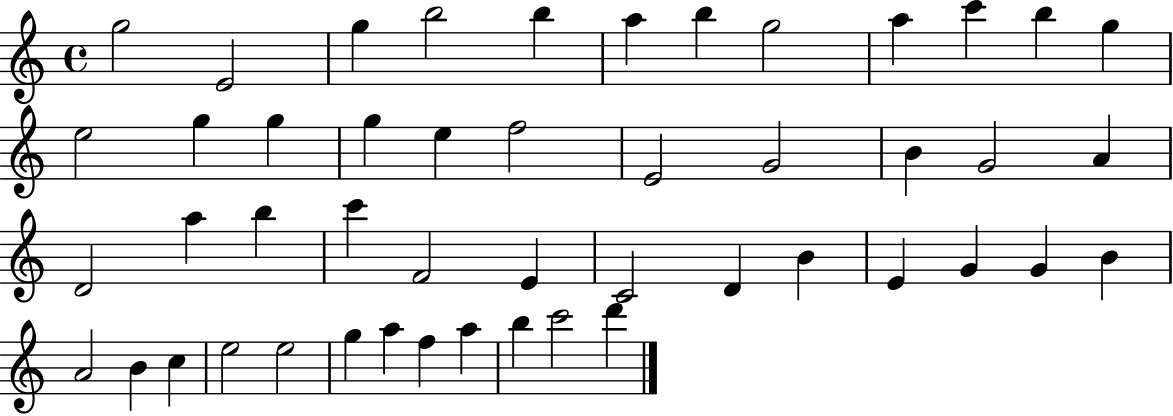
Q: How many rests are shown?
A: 0